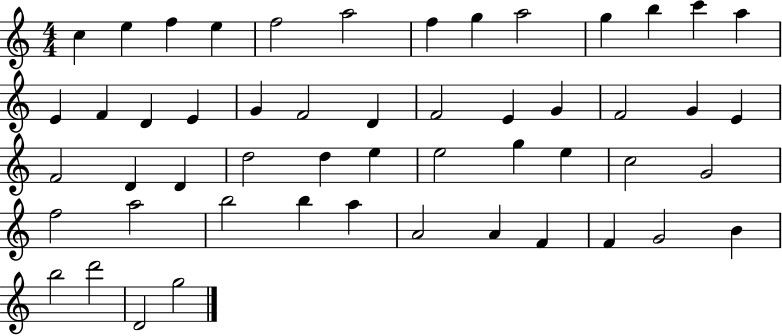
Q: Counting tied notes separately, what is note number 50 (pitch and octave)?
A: D6